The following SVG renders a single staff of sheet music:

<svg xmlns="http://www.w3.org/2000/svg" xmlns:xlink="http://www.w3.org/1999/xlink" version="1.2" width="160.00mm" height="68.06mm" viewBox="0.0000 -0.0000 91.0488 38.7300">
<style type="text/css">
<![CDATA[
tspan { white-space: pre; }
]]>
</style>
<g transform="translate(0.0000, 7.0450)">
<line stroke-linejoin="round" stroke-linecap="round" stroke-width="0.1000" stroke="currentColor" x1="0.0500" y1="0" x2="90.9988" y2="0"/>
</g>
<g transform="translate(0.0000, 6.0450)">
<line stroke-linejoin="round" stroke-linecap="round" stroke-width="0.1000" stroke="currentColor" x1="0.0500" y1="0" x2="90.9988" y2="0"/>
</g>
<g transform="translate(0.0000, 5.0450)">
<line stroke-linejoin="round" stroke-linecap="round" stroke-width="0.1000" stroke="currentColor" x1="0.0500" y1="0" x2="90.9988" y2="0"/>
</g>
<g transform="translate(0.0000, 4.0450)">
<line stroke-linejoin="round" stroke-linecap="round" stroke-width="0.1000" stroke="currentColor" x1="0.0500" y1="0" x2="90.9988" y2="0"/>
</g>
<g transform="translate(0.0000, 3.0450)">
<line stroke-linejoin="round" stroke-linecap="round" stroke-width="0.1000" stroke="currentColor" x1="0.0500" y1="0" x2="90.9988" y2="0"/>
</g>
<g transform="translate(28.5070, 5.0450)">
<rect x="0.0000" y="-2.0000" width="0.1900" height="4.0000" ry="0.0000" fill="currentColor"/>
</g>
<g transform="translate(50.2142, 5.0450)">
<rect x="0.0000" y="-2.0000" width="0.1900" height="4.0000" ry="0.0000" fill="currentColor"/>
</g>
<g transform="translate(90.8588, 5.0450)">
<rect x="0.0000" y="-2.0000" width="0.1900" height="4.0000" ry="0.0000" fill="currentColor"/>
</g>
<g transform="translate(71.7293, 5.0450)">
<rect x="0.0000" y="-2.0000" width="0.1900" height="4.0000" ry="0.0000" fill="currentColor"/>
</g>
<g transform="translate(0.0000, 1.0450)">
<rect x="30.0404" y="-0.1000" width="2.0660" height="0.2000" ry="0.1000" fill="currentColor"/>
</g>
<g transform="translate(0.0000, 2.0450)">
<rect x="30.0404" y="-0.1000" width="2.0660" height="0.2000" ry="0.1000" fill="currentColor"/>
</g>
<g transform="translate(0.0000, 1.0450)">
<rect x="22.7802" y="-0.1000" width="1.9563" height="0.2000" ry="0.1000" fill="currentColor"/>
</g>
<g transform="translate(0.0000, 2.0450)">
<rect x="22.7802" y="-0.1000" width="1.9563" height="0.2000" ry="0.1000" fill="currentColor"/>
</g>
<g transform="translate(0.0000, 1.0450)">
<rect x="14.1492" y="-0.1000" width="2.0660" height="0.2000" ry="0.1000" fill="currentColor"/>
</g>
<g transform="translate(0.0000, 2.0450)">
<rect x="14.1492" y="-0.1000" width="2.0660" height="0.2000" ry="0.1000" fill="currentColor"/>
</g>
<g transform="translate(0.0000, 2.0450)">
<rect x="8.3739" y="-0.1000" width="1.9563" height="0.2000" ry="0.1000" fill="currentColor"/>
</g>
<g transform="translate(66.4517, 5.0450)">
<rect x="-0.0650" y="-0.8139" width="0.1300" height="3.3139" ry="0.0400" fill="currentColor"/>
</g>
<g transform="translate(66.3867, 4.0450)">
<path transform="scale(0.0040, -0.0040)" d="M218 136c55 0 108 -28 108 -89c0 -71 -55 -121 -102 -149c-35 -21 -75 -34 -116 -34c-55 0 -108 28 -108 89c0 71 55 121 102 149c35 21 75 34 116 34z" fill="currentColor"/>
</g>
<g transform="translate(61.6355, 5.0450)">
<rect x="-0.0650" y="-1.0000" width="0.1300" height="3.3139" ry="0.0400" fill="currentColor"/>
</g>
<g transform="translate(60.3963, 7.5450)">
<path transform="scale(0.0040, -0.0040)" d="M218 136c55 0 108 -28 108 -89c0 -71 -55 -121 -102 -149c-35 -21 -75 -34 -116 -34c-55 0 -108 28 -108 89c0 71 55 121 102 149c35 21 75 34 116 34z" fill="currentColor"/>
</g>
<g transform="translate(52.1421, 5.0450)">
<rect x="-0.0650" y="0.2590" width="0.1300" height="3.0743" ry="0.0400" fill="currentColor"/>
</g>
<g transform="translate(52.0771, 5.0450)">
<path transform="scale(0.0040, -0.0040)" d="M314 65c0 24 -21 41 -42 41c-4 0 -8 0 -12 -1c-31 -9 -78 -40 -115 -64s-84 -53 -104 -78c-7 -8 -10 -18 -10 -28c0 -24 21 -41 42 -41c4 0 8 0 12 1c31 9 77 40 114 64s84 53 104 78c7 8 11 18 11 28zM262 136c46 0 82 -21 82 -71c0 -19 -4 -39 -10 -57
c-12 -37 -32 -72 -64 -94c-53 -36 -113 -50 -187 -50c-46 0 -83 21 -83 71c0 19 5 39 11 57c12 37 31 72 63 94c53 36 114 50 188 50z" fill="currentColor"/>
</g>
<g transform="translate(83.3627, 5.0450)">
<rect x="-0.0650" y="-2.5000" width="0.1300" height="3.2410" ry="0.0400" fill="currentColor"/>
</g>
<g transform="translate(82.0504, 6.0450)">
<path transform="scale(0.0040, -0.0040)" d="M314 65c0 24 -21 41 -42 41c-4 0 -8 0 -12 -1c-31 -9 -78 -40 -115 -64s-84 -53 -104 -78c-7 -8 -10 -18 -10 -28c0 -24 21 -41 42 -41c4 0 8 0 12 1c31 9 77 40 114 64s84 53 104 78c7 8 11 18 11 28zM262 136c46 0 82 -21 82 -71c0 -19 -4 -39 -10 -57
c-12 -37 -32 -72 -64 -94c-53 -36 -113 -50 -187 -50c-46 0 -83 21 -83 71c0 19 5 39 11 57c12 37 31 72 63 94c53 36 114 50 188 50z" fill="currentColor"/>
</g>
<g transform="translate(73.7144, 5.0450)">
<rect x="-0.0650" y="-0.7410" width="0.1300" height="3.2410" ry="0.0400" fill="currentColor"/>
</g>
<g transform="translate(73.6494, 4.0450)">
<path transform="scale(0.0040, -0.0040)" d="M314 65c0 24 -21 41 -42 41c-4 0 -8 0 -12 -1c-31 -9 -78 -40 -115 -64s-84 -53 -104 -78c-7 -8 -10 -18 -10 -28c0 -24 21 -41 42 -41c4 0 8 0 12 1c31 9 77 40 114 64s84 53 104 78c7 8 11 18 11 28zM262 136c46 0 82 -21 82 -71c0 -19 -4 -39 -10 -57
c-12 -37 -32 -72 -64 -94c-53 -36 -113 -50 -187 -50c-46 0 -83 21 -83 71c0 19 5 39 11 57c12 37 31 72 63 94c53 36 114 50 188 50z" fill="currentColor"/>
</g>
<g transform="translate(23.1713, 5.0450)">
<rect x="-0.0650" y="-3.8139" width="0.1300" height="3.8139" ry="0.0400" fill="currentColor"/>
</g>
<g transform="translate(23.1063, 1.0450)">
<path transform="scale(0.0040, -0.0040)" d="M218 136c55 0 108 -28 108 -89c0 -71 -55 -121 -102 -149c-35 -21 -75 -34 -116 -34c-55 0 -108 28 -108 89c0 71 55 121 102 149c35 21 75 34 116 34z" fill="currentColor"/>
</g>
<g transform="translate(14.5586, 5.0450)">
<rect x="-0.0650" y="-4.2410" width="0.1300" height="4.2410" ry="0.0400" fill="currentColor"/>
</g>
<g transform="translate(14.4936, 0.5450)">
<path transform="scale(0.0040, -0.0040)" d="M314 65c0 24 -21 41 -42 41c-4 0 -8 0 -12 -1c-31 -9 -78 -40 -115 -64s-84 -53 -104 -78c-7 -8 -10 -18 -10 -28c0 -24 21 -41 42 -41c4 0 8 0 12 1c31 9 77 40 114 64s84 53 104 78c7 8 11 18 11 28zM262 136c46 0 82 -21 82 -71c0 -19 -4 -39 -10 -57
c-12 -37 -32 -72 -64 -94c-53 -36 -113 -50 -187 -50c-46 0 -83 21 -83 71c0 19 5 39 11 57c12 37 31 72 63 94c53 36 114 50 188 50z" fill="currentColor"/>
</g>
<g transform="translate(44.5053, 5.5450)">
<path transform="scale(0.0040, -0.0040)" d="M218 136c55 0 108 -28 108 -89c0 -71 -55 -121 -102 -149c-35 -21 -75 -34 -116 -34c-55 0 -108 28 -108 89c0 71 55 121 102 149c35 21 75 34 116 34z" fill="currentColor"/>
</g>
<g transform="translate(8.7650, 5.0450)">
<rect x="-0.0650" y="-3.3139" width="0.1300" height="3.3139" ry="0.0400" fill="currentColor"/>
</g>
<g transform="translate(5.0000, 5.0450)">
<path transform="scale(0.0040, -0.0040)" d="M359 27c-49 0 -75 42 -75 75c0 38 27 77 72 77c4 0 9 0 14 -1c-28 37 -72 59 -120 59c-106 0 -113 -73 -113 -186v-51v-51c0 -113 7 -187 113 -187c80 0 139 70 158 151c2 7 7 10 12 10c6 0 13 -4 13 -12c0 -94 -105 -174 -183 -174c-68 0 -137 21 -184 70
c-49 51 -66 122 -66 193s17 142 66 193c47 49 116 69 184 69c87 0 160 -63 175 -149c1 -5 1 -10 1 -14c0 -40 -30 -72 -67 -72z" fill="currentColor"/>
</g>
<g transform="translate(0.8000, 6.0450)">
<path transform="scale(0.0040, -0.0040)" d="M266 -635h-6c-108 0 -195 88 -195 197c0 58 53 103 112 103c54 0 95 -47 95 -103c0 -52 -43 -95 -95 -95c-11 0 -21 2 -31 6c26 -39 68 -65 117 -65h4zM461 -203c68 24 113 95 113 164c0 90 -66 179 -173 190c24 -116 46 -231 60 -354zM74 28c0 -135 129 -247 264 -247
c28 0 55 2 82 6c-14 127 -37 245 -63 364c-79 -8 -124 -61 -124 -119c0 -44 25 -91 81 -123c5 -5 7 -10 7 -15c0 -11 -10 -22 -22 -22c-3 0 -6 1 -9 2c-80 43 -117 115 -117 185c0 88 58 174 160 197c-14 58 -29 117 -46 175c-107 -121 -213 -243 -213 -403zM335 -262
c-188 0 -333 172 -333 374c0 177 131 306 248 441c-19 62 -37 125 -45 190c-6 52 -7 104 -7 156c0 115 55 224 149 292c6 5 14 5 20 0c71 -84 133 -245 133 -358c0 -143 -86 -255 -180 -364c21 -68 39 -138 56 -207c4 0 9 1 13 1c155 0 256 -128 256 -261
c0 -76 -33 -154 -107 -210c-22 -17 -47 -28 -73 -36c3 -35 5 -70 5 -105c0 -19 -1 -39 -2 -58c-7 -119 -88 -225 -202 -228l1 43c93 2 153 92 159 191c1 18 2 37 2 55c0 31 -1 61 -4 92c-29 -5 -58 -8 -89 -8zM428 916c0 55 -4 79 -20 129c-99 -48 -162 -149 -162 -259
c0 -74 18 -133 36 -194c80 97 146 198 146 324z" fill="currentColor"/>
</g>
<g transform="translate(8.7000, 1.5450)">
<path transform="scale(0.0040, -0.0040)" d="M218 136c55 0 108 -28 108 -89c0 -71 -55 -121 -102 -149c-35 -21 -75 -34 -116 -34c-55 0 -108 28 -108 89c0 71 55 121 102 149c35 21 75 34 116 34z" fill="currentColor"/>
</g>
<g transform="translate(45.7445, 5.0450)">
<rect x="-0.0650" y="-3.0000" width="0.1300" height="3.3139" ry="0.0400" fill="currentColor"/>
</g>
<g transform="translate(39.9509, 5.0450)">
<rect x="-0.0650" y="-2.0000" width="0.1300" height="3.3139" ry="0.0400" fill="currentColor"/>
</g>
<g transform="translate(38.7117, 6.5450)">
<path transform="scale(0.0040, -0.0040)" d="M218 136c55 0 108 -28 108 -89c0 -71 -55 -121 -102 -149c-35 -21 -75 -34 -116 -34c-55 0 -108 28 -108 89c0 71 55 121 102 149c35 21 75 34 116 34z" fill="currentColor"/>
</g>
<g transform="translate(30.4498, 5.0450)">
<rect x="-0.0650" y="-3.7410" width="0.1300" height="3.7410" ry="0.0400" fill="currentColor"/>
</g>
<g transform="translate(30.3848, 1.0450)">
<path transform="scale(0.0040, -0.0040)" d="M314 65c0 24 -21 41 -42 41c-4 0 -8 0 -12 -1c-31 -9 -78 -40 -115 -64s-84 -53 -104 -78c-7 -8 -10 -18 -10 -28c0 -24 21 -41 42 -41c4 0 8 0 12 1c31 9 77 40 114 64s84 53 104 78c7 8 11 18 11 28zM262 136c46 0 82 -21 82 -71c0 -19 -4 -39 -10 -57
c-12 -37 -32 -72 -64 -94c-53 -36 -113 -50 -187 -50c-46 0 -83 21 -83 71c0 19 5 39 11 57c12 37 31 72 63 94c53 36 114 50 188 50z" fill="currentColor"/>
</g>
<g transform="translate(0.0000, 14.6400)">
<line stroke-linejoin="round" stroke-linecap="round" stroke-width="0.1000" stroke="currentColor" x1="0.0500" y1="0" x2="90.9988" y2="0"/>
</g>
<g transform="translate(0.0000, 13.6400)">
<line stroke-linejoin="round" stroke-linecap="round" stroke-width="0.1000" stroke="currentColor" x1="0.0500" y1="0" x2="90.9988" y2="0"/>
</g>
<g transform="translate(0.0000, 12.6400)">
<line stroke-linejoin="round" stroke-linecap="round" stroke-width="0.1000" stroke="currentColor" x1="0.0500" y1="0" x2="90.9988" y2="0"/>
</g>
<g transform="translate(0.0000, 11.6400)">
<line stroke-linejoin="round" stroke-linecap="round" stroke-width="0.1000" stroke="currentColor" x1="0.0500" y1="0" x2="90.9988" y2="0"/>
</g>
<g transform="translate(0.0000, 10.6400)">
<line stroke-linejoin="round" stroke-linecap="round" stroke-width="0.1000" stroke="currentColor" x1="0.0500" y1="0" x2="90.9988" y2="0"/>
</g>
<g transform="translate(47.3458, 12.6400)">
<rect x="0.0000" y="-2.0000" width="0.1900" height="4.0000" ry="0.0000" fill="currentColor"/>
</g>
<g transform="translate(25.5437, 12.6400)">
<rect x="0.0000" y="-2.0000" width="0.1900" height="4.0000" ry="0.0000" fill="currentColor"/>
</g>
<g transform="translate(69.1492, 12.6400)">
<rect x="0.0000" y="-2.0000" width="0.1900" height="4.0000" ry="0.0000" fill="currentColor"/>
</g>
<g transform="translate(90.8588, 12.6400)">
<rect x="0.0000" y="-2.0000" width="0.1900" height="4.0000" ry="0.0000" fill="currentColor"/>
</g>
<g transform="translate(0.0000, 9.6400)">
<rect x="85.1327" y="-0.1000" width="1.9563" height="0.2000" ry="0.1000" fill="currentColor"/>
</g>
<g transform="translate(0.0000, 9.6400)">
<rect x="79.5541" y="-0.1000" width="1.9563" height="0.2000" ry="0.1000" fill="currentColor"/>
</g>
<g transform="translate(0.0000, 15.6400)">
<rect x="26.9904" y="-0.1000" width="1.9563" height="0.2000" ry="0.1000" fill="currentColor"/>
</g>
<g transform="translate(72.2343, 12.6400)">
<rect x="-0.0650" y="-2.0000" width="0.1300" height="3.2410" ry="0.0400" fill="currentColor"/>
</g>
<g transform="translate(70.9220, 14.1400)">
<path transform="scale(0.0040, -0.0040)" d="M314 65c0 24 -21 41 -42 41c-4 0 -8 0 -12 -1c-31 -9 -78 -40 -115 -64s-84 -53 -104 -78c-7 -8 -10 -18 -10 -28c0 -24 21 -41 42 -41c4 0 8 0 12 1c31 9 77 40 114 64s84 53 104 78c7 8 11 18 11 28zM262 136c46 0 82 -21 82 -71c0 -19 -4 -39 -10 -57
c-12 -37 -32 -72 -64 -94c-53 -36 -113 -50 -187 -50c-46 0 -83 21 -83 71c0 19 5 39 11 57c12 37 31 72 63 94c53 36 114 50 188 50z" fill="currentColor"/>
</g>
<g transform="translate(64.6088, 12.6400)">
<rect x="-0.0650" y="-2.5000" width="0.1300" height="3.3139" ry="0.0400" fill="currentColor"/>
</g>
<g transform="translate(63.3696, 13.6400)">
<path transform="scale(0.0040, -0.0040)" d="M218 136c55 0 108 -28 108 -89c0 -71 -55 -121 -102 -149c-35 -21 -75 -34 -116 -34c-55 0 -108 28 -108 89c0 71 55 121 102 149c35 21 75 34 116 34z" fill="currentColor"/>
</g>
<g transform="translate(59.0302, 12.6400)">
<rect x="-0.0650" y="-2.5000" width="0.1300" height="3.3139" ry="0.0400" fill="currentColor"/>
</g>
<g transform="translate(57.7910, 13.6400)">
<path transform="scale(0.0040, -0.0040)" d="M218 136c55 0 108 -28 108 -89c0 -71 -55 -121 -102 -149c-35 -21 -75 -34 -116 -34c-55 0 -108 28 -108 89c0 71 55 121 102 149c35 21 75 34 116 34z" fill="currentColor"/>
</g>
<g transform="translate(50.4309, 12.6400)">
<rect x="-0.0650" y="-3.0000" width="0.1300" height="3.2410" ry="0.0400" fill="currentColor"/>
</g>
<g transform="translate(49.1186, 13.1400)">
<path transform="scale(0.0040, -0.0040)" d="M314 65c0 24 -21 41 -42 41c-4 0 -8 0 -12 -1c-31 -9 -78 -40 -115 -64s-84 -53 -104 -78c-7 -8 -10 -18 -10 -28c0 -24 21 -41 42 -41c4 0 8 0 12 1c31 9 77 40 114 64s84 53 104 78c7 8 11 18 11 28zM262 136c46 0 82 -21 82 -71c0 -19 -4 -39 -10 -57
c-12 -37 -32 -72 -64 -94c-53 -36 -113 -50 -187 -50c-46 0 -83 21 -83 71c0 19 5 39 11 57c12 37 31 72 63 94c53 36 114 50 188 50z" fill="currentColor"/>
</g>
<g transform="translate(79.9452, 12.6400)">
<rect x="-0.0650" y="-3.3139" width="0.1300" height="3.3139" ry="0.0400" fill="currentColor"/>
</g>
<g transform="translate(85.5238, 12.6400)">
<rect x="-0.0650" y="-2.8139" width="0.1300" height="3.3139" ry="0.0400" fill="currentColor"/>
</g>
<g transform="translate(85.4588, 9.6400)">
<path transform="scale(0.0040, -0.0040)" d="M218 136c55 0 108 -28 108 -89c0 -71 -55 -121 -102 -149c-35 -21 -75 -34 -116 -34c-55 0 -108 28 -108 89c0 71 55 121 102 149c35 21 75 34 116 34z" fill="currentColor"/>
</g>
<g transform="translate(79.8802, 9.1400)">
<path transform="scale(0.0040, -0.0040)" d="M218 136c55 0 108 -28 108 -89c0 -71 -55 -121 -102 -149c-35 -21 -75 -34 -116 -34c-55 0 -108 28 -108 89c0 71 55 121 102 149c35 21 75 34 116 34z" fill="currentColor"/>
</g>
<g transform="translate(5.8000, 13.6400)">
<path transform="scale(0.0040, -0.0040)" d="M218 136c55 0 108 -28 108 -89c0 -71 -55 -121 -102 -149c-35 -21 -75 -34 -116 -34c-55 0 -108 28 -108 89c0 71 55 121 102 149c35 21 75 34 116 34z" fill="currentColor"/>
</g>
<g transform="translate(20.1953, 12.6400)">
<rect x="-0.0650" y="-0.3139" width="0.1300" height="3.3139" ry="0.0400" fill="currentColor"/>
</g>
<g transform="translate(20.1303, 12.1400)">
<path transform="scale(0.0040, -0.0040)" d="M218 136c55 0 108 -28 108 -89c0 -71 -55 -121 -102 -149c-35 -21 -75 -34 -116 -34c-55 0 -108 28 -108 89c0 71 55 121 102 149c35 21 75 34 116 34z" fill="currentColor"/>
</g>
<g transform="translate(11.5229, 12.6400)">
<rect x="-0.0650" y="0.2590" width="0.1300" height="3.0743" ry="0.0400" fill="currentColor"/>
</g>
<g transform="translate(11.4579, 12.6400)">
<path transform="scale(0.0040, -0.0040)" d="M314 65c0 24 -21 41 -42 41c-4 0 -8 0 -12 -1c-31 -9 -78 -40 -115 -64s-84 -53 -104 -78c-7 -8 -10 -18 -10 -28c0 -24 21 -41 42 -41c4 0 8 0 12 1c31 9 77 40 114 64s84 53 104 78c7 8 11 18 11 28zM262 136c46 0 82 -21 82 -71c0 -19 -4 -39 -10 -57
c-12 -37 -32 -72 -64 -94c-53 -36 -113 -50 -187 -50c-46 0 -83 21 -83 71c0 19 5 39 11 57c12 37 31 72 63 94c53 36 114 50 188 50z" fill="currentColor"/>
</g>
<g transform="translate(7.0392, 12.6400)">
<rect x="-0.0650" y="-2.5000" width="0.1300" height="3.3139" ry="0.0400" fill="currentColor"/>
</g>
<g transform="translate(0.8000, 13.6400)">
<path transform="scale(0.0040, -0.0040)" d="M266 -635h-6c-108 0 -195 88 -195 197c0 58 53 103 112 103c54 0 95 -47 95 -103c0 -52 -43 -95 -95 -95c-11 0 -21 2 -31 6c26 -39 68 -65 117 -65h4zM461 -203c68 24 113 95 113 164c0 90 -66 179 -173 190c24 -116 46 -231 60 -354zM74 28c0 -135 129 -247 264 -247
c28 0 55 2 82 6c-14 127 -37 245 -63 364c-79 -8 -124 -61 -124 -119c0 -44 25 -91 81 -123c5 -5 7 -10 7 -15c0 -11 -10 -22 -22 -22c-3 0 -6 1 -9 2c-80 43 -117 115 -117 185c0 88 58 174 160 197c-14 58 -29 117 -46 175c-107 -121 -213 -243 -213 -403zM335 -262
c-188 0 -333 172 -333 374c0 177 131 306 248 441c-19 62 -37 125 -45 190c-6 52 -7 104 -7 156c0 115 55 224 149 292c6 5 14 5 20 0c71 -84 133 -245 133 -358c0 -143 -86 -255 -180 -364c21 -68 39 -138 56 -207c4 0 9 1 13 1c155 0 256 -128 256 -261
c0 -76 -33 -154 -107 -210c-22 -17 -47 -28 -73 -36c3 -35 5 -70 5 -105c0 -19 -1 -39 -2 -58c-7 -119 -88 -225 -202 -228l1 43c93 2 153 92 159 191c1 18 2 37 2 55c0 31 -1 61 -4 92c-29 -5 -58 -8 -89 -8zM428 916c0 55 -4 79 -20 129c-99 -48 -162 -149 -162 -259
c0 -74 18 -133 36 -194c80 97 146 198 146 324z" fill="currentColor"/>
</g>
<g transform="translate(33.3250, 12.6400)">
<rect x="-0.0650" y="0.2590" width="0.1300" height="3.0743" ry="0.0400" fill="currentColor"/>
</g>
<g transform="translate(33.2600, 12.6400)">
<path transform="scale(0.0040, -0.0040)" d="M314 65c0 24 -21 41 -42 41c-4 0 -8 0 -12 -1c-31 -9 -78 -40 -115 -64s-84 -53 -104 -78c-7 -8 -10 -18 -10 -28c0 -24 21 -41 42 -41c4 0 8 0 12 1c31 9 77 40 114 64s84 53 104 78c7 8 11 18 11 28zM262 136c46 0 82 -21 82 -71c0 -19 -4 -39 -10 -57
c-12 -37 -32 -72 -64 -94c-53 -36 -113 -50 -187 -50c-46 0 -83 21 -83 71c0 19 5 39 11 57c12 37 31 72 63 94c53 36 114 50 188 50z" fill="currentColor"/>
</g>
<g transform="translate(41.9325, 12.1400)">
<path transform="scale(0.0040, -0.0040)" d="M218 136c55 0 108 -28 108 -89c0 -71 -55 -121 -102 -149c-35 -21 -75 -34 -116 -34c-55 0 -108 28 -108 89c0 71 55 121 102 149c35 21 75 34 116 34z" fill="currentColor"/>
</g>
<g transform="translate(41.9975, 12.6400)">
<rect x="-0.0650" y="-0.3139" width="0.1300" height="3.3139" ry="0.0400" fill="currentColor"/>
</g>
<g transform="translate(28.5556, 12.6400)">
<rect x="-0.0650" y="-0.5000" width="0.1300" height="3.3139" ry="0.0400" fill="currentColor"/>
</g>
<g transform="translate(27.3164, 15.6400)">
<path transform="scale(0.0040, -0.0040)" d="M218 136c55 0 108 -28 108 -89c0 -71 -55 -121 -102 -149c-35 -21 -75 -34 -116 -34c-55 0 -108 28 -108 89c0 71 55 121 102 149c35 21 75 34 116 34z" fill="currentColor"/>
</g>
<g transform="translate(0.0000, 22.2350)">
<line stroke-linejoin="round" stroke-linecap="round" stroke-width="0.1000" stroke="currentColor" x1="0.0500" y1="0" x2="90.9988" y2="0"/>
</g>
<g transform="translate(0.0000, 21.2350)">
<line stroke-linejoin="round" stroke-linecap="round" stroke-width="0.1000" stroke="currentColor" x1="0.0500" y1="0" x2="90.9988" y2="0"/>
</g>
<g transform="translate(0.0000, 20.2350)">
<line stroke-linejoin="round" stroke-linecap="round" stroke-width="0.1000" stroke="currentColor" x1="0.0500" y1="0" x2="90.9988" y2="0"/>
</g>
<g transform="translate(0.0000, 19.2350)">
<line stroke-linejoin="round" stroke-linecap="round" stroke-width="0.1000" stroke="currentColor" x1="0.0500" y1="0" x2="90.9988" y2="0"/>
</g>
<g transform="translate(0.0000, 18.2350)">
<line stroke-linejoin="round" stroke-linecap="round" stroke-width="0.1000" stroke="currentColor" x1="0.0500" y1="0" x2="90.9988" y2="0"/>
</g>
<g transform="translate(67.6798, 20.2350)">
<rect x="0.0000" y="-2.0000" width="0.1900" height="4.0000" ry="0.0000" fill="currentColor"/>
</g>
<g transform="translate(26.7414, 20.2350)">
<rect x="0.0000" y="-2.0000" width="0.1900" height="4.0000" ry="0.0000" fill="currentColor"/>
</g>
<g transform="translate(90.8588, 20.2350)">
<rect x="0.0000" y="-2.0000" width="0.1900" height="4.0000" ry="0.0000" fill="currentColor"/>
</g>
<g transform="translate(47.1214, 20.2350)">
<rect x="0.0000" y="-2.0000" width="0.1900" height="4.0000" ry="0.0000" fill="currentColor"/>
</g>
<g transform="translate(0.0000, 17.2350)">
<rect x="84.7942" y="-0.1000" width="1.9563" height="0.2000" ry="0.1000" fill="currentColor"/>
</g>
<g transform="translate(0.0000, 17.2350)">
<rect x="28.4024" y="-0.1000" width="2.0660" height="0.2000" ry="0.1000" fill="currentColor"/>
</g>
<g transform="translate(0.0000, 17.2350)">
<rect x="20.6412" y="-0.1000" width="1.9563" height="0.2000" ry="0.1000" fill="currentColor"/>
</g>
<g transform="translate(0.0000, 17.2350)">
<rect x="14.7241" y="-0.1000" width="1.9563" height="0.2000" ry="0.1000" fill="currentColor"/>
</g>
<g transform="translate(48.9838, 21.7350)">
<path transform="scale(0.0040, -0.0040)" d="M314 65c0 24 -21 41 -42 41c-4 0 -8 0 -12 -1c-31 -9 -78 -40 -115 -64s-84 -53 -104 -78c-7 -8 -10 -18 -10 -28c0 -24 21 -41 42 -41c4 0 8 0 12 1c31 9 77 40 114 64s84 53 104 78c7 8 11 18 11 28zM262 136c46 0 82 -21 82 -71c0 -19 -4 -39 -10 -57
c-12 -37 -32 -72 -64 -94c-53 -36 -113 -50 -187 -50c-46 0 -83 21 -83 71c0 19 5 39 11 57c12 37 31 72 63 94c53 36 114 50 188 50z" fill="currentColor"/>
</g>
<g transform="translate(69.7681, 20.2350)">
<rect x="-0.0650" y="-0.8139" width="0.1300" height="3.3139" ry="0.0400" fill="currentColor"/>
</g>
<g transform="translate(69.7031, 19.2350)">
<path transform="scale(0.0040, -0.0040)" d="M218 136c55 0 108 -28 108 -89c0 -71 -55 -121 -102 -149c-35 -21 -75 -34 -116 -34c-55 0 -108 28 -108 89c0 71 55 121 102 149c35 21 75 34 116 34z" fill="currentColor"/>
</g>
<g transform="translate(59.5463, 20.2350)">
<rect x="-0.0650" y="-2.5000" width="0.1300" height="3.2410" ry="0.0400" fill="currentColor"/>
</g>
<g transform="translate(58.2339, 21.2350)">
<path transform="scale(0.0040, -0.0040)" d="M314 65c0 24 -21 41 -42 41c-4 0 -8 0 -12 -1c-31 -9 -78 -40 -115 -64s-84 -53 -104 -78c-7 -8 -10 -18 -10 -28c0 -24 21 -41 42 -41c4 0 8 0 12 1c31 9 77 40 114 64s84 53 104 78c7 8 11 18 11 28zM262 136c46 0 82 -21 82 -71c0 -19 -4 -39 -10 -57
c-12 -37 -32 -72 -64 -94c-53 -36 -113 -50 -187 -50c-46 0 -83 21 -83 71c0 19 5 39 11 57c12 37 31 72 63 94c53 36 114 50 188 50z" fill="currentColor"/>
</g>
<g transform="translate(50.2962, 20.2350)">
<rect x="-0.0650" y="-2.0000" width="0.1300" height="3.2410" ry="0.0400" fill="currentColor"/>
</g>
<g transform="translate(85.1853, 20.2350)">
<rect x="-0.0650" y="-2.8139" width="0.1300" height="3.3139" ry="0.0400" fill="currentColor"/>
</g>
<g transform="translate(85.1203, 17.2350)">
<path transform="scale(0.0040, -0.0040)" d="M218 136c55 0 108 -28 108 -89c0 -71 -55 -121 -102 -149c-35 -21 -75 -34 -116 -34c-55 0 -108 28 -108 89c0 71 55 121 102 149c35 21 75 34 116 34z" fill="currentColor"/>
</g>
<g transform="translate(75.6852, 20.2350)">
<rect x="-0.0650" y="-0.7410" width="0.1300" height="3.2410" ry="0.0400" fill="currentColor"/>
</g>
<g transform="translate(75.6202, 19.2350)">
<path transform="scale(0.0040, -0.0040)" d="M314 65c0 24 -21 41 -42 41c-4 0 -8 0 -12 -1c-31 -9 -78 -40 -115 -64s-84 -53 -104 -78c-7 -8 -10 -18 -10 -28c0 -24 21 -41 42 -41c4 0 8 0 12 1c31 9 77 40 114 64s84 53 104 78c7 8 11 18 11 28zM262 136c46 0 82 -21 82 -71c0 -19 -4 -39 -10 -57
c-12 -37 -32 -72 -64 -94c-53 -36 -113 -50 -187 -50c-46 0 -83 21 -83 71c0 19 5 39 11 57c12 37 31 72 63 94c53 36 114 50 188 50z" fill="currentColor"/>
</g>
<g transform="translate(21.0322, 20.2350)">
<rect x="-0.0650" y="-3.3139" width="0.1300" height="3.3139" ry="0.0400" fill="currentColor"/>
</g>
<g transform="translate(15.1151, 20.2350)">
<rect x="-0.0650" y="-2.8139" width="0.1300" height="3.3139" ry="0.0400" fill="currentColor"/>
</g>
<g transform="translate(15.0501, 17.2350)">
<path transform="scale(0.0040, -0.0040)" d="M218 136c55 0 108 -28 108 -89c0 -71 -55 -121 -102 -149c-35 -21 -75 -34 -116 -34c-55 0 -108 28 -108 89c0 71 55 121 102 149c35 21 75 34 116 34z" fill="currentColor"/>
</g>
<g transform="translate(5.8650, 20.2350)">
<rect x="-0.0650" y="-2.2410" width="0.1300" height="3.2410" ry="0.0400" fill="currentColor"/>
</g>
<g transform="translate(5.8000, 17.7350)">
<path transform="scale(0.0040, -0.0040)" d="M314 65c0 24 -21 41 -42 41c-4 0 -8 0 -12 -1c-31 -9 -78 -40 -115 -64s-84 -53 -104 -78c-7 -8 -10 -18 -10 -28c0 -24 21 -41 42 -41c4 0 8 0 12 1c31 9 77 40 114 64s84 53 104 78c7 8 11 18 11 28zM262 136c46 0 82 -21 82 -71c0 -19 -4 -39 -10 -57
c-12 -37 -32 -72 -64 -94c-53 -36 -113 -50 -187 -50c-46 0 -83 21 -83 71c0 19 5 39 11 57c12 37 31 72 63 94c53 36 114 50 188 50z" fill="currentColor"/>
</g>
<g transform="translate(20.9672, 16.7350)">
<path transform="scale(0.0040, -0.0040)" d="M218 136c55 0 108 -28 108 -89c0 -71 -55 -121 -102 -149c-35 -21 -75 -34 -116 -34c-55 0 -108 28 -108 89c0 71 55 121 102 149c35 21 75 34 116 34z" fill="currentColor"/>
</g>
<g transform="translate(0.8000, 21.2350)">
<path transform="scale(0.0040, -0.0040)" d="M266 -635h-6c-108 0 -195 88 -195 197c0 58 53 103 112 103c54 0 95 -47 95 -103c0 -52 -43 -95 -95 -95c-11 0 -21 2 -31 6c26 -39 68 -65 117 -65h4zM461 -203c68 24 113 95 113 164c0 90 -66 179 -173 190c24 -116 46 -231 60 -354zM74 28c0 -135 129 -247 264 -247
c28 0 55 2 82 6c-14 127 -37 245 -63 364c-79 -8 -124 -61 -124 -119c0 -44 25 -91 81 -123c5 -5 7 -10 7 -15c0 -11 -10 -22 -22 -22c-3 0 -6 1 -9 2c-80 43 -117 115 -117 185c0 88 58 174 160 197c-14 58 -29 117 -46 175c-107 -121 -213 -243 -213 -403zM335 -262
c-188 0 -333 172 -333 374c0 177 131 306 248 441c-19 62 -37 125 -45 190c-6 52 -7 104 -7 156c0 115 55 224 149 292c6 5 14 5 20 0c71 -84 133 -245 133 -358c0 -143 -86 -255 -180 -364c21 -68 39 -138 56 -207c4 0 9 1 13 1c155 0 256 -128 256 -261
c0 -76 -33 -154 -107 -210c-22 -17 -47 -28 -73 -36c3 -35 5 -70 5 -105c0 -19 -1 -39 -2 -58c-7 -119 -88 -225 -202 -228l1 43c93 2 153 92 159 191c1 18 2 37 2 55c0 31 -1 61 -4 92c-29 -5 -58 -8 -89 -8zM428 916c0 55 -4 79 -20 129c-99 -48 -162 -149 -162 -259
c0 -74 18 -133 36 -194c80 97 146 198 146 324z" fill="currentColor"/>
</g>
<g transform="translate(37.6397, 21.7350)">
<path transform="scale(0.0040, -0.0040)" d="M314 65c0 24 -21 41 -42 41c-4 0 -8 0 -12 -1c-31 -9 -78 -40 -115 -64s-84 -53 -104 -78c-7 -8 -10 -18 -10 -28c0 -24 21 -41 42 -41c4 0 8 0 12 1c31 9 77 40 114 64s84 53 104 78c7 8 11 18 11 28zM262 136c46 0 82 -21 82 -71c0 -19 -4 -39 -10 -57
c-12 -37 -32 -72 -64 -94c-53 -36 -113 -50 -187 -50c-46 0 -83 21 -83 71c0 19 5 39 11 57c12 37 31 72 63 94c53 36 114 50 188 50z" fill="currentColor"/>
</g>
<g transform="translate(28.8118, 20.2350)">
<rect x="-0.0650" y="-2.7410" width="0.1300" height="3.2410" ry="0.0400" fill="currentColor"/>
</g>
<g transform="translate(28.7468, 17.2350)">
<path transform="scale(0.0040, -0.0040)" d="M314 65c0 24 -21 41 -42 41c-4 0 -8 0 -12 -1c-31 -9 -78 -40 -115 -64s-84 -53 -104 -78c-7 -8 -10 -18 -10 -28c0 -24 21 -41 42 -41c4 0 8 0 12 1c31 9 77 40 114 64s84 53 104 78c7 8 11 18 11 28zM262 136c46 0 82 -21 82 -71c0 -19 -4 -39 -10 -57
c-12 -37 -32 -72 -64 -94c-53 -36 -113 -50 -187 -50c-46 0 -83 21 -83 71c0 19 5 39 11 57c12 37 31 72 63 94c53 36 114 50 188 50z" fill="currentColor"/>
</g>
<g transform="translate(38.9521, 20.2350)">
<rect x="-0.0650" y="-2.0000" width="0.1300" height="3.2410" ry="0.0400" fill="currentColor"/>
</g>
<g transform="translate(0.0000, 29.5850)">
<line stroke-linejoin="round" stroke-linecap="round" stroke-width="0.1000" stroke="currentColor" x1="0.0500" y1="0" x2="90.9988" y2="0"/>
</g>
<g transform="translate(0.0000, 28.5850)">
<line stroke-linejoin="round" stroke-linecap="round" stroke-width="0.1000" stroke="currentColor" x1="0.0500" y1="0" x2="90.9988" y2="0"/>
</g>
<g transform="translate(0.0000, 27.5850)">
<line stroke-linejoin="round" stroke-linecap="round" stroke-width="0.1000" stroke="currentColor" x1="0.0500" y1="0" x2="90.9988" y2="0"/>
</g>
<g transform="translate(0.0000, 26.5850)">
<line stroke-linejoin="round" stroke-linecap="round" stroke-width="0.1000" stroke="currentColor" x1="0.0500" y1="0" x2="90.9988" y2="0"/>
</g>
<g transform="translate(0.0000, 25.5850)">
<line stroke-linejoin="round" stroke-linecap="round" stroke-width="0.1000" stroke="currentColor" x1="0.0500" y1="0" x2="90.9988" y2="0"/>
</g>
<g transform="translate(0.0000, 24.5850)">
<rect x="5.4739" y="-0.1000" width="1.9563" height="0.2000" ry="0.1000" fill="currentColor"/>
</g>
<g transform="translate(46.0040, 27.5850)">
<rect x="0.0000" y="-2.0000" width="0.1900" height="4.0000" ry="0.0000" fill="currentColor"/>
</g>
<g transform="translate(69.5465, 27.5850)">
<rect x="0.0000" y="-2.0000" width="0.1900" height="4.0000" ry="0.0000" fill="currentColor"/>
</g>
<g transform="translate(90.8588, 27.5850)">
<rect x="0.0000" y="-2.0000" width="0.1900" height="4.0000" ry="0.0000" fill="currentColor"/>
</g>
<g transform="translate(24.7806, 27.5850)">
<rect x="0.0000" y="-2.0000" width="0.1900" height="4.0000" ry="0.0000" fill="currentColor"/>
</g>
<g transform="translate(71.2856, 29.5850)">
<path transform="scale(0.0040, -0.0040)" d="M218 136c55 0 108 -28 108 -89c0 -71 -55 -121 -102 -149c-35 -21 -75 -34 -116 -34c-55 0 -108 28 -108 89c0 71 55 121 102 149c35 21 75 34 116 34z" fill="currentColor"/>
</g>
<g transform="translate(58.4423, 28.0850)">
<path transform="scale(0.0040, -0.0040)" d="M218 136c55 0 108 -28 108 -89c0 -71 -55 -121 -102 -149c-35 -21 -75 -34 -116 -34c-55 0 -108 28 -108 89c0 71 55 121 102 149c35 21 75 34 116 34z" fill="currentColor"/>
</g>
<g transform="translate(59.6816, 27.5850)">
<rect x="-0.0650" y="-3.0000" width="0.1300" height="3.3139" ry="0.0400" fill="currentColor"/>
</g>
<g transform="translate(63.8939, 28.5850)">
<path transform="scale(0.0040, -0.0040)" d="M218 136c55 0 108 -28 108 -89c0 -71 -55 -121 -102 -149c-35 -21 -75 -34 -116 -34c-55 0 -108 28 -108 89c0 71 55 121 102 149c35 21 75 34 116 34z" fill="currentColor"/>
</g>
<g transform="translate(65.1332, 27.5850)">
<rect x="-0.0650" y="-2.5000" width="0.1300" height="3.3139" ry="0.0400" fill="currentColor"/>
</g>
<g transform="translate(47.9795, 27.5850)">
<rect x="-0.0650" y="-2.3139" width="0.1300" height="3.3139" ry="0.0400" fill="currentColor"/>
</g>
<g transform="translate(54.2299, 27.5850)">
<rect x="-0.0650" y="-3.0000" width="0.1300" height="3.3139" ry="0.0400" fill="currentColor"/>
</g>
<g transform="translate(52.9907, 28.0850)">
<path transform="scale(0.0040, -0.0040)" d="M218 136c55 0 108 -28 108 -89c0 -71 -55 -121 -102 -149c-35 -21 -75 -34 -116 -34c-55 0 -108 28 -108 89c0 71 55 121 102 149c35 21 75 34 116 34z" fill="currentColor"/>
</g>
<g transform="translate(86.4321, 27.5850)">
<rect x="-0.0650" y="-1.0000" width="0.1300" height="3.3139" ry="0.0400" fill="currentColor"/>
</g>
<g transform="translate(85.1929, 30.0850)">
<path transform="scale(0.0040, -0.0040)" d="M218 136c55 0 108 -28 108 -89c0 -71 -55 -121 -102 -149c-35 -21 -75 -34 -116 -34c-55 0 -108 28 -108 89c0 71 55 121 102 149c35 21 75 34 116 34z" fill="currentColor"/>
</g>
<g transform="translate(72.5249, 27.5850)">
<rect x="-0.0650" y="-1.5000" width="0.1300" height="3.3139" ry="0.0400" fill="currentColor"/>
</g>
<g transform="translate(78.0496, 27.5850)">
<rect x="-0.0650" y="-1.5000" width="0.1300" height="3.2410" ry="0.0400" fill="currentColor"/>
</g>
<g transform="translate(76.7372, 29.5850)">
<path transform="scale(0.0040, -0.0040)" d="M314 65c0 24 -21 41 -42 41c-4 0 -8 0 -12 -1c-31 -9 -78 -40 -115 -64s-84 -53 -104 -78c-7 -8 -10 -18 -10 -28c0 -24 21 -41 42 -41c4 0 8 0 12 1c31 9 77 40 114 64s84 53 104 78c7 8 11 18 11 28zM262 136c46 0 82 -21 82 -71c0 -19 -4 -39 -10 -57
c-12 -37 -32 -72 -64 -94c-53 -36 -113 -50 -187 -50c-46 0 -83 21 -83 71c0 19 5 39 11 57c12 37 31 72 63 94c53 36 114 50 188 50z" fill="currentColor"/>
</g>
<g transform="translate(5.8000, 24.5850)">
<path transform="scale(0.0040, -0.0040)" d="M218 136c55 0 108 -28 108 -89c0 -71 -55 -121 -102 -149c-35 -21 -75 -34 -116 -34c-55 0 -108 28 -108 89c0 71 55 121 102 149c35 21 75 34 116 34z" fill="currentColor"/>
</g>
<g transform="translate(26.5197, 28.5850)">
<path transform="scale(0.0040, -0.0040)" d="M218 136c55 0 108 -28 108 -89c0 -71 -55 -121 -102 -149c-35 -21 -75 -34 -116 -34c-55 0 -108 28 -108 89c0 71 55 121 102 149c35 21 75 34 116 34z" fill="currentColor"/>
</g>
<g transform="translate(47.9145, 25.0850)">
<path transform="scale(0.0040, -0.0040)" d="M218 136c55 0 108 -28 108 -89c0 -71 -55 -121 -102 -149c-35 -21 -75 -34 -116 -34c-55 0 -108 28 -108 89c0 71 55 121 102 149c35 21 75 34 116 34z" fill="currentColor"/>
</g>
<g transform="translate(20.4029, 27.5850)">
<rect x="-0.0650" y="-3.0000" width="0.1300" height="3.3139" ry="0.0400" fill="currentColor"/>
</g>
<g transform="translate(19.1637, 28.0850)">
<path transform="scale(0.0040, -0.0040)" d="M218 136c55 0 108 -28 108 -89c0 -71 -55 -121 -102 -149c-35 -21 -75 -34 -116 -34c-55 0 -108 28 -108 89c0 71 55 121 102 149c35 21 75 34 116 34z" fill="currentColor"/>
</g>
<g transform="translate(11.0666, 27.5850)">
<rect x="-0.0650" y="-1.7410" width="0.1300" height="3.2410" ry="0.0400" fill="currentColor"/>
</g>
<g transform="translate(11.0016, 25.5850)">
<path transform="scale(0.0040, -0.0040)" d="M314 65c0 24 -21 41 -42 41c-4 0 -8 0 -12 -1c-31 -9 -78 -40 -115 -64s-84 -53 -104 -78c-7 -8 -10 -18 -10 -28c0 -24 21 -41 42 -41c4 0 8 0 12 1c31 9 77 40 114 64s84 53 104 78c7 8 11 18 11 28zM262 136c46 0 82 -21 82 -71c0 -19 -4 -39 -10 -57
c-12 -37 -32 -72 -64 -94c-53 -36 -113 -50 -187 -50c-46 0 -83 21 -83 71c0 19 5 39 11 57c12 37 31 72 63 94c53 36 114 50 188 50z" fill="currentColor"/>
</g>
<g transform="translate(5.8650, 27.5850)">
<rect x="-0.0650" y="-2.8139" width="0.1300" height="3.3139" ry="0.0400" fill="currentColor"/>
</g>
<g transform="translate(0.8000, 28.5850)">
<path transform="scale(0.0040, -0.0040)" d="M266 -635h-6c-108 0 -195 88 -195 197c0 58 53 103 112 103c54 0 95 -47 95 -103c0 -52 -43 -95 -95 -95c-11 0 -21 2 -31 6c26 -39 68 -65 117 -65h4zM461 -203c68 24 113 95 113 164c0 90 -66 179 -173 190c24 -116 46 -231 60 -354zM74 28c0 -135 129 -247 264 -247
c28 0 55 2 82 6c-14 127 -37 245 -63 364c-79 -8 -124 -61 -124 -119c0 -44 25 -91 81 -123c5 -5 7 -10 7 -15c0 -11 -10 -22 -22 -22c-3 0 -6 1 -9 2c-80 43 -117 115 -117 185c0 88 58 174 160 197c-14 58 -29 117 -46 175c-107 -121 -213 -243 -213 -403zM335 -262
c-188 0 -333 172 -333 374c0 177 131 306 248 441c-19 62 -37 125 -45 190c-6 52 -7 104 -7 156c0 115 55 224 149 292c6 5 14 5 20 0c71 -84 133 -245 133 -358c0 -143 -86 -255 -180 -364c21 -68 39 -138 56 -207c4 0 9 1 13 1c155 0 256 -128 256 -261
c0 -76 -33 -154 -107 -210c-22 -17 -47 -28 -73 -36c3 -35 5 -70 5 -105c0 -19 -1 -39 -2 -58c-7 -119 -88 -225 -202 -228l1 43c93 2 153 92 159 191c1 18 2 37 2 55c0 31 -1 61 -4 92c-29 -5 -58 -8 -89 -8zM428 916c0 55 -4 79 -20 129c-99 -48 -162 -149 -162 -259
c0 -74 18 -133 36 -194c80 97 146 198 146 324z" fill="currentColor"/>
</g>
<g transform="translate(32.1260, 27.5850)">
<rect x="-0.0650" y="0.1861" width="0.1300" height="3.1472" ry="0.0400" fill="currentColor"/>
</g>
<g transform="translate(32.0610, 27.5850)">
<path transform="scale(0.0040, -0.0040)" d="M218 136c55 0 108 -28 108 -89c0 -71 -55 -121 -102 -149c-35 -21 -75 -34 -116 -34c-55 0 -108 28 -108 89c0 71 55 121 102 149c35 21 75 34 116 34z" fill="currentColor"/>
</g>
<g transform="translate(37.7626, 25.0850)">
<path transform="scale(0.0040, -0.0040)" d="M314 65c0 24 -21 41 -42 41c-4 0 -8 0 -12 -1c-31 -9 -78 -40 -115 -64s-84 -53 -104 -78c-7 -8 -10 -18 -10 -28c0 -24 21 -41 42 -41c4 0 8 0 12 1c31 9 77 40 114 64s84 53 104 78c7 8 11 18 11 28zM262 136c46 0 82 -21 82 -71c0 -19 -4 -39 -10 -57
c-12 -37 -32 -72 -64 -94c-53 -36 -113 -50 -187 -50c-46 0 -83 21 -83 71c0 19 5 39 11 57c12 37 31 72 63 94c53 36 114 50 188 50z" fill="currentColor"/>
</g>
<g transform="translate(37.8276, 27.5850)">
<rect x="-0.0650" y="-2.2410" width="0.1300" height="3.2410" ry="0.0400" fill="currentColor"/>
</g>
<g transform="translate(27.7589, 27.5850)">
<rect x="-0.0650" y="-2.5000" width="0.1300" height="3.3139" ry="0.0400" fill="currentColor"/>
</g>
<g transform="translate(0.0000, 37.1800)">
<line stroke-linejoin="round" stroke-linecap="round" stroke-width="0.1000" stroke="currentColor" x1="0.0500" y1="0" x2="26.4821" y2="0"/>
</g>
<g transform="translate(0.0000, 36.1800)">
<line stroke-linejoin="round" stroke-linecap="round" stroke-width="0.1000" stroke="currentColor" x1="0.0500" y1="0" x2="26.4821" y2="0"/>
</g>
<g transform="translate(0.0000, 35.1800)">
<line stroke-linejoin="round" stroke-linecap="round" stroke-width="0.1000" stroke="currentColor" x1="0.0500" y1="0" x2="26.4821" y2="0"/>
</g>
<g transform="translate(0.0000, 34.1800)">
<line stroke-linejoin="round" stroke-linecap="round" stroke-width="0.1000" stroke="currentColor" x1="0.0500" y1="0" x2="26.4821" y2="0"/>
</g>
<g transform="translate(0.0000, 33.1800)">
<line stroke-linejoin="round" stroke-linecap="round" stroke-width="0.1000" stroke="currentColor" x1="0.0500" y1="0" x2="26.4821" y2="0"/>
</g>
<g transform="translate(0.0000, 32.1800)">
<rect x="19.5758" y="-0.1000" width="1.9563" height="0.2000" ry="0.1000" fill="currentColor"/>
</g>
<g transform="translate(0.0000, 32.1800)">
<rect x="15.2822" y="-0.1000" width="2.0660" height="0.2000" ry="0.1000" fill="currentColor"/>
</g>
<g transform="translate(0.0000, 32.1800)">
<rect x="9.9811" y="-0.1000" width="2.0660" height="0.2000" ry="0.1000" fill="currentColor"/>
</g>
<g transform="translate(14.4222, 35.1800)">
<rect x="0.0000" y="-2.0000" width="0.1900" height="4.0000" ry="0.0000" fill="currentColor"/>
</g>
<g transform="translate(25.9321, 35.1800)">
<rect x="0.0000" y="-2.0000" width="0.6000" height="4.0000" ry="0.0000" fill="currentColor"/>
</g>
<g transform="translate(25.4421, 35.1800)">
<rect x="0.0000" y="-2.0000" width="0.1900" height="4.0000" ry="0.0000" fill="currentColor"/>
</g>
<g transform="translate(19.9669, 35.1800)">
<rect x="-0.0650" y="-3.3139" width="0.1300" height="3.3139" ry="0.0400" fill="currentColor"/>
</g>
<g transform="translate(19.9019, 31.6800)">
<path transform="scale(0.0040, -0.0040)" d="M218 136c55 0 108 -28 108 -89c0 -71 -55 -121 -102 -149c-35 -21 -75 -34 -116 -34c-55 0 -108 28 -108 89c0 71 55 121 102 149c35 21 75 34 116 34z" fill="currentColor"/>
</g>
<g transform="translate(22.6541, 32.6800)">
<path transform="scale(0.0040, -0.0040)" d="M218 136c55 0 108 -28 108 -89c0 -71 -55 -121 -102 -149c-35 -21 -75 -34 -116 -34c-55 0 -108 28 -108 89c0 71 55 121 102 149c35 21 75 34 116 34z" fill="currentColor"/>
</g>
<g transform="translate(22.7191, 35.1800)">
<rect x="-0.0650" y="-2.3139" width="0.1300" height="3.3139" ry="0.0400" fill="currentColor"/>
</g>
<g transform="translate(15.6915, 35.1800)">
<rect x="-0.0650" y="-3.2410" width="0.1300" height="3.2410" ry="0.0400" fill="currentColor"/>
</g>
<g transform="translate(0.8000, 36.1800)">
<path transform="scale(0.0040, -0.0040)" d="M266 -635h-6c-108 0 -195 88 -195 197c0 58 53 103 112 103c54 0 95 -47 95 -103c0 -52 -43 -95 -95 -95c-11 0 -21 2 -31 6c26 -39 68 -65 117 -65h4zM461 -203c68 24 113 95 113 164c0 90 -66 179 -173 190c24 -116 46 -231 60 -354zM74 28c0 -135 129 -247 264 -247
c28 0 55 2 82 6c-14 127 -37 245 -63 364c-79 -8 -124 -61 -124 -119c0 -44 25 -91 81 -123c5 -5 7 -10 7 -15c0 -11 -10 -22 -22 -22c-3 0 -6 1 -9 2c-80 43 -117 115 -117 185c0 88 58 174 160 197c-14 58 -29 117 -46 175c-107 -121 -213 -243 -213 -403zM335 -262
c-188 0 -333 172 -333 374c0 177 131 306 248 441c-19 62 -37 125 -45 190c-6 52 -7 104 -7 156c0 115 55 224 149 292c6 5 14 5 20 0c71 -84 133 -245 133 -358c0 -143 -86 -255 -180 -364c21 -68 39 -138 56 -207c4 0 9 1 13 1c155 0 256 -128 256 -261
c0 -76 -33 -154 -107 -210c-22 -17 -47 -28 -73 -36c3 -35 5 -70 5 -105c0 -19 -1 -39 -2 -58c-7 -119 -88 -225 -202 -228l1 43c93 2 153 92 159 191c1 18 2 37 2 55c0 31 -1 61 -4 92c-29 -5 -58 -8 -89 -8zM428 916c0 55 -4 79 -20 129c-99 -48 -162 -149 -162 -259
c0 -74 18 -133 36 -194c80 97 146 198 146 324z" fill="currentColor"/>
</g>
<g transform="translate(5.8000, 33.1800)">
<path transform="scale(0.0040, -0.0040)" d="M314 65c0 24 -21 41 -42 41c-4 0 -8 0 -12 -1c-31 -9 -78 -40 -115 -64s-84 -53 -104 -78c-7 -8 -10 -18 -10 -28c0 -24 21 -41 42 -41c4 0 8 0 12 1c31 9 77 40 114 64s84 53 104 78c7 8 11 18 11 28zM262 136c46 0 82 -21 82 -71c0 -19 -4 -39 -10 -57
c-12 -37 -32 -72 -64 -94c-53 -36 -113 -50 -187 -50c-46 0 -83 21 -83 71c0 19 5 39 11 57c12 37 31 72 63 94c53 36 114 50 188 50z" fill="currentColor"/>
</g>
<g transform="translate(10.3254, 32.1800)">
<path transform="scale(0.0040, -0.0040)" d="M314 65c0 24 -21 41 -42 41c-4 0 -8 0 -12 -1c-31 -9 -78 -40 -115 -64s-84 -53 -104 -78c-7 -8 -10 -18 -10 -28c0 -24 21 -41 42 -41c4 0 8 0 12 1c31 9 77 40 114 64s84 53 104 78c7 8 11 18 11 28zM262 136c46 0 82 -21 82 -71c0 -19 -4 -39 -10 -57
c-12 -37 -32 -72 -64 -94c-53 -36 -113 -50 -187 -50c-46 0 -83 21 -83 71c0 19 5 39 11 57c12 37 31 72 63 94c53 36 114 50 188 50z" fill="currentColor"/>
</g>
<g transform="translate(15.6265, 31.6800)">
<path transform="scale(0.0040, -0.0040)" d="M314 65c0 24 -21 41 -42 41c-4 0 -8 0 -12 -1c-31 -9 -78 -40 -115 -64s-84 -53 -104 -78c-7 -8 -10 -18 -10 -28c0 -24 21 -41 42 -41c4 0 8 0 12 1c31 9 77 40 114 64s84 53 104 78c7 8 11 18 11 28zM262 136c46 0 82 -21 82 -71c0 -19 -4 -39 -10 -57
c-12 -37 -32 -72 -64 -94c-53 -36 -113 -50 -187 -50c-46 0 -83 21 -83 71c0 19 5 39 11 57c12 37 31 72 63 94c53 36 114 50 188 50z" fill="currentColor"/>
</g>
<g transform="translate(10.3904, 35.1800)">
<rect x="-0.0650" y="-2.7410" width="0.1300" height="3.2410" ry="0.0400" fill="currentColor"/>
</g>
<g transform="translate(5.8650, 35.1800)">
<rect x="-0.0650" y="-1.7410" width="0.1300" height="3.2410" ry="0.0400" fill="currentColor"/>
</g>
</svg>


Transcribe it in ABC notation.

X:1
T:
M:C
L:1/8
K:C
b2 d'4 c'2 | c'4 F2 A2 | B4 D2 d2 | d4 G4 |
G2 B4 c2 | C2 B4 c2 | A4 G2 G2 | F4 b2 a2 |
g4 a2 b2 | a4 F4 | F4 G4 | d2 d4 a2 |
a2 f4 A2 | G2 B2 g4 | g2 A2 A2 G2 | E2 E4 D2 |
f4 a4 | b4 b2 g2 |]